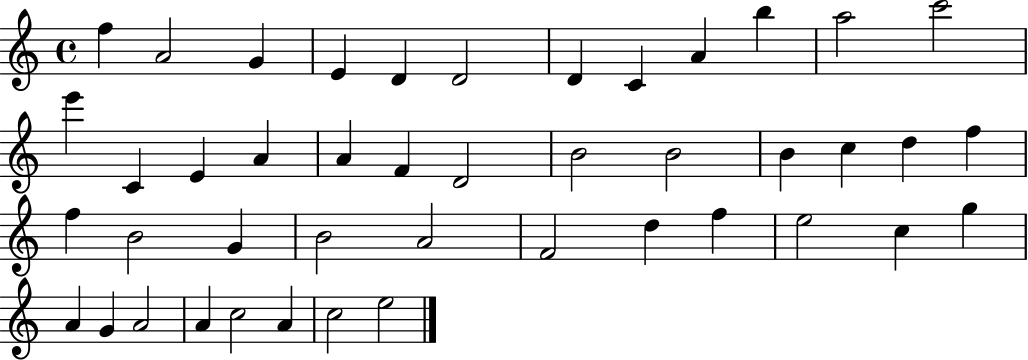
X:1
T:
M:C
L:1/8
K:C
f2 A4 G2 | E2 D2 D4 | D2 C2 A2 b2 | a4 c'4 |
e'2 C2 E2 A2 | A2 F2 D4 | B4 B4 | B2 c2 d2 f2 |
f2 B4 G2 | B4 A4 | F4 d2 f2 | e4 c2 g2 |
A2 G2 A4 | A2 c4 A2 | c4 e4 |]